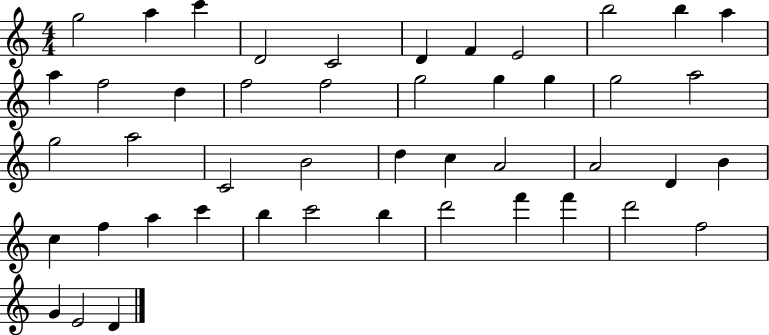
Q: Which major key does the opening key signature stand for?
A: C major